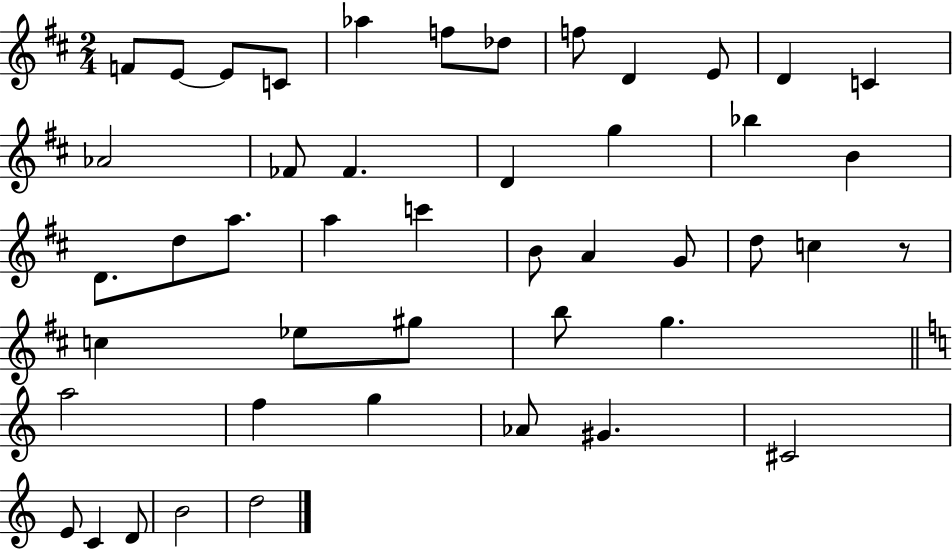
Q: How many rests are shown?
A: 1